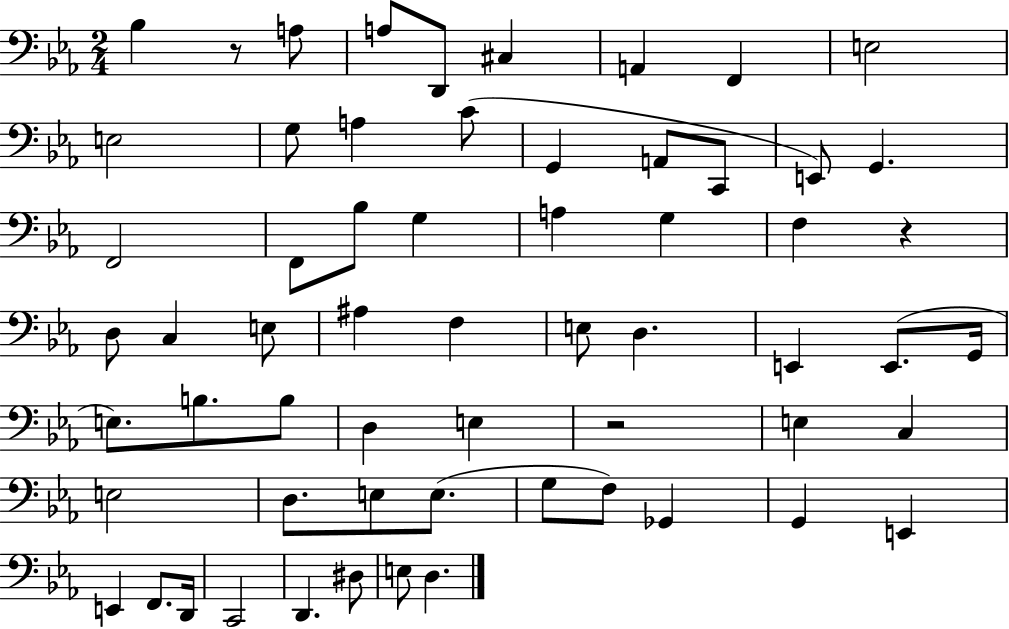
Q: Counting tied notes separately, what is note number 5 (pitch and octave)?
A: C#3